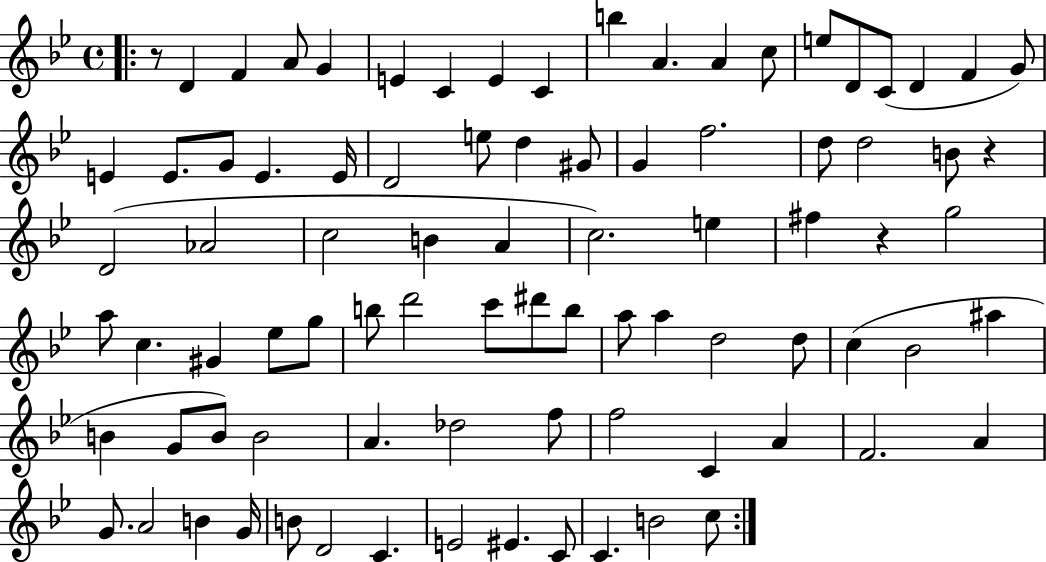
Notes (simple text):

R/e D4/q F4/q A4/e G4/q E4/q C4/q E4/q C4/q B5/q A4/q. A4/q C5/e E5/e D4/e C4/e D4/q F4/q G4/e E4/q E4/e. G4/e E4/q. E4/s D4/h E5/e D5/q G#4/e G4/q F5/h. D5/e D5/h B4/e R/q D4/h Ab4/h C5/h B4/q A4/q C5/h. E5/q F#5/q R/q G5/h A5/e C5/q. G#4/q Eb5/e G5/e B5/e D6/h C6/e D#6/e B5/e A5/e A5/q D5/h D5/e C5/q Bb4/h A#5/q B4/q G4/e B4/e B4/h A4/q. Db5/h F5/e F5/h C4/q A4/q F4/h. A4/q G4/e. A4/h B4/q G4/s B4/e D4/h C4/q. E4/h E#4/q. C4/e C4/q. B4/h C5/e